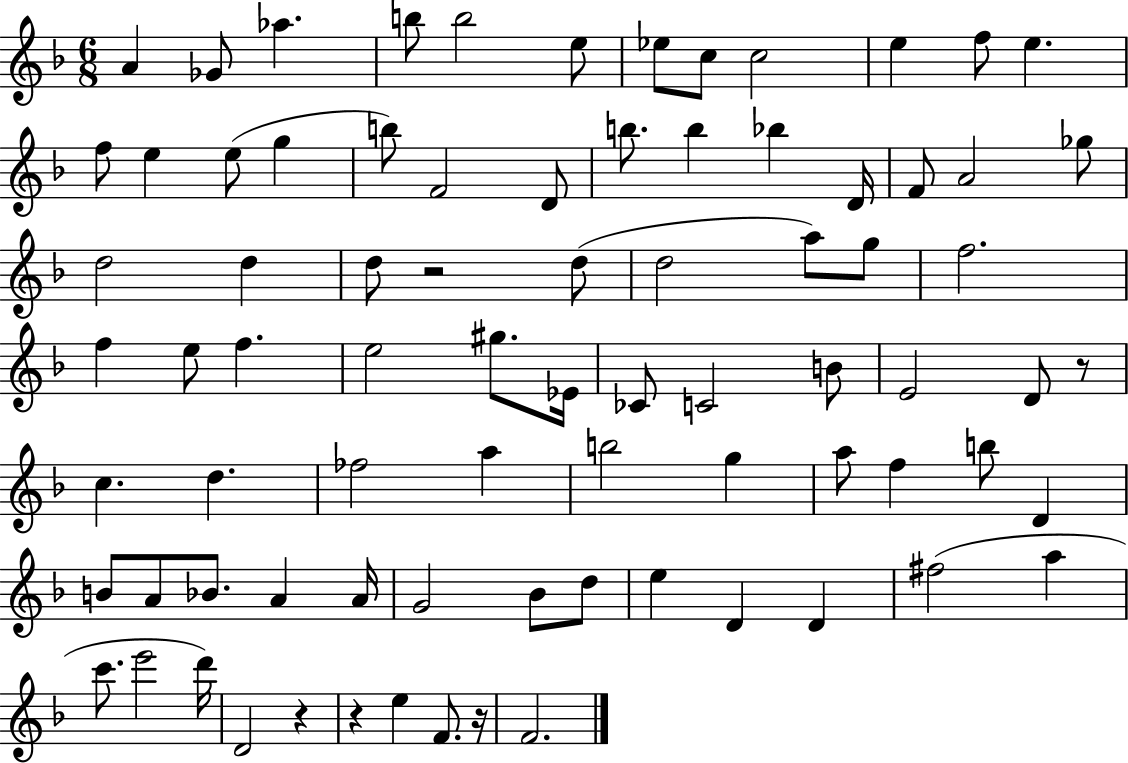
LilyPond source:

{
  \clef treble
  \numericTimeSignature
  \time 6/8
  \key f \major
  a'4 ges'8 aes''4. | b''8 b''2 e''8 | ees''8 c''8 c''2 | e''4 f''8 e''4. | \break f''8 e''4 e''8( g''4 | b''8) f'2 d'8 | b''8. b''4 bes''4 d'16 | f'8 a'2 ges''8 | \break d''2 d''4 | d''8 r2 d''8( | d''2 a''8) g''8 | f''2. | \break f''4 e''8 f''4. | e''2 gis''8. ees'16 | ces'8 c'2 b'8 | e'2 d'8 r8 | \break c''4. d''4. | fes''2 a''4 | b''2 g''4 | a''8 f''4 b''8 d'4 | \break b'8 a'8 bes'8. a'4 a'16 | g'2 bes'8 d''8 | e''4 d'4 d'4 | fis''2( a''4 | \break c'''8. e'''2 d'''16) | d'2 r4 | r4 e''4 f'8. r16 | f'2. | \break \bar "|."
}